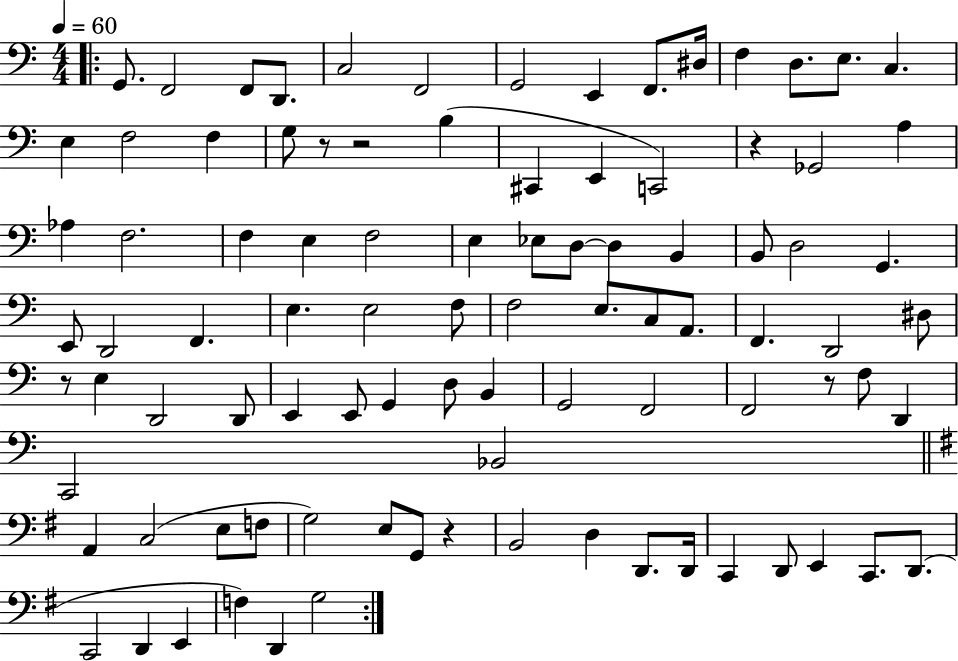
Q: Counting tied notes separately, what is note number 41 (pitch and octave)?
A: E3